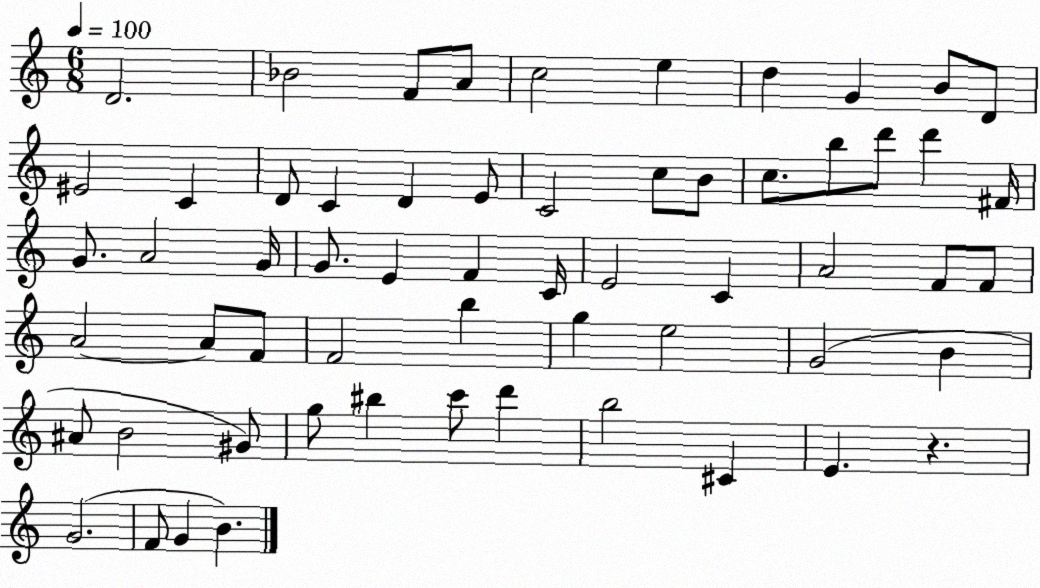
X:1
T:
M:6/8
L:1/8
Q:1/4=100
K:C
D6 | _B4 F A | c4 e2 | d2 G2 B D |
^E4 C2 | D C2 D2 E | C4 c B | c3/2 b d' d'2 ^F/2 |
G3/2 A4 G/2 | G3/2 E2 F2 C/2 | E4 C2 | A4 F F |
A4- A F | F4 b2 | g2 e4 | (G4 B2 |
^A B4 ^G) | g ^b2 c' d'2 | b4 ^C2 | E3 z3 |
(G6 | F G2 B3) |]